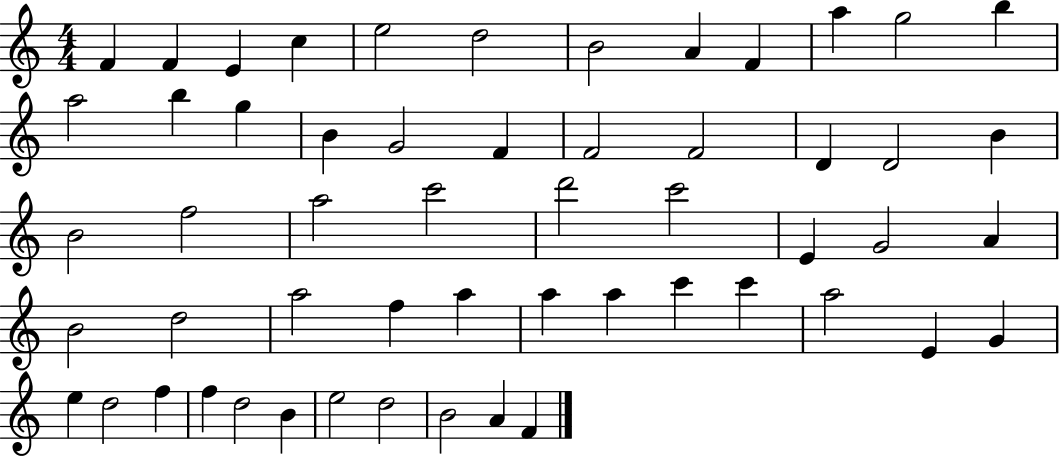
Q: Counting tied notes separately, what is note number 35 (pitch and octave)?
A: A5